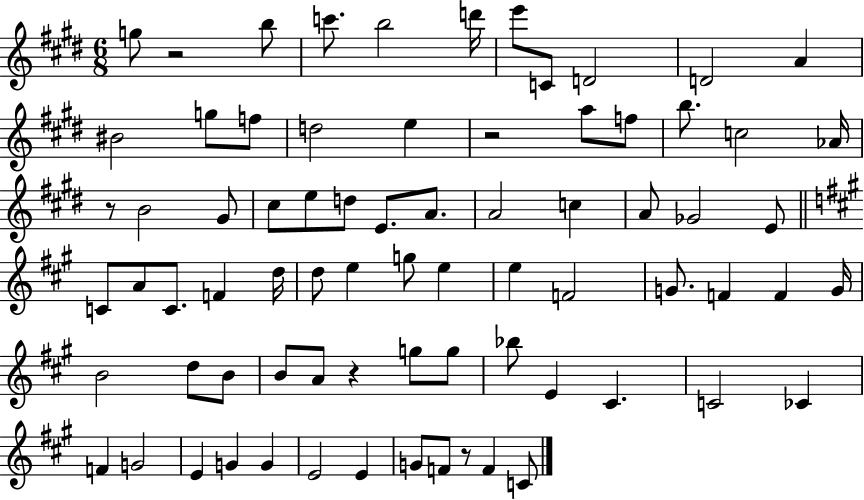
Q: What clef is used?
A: treble